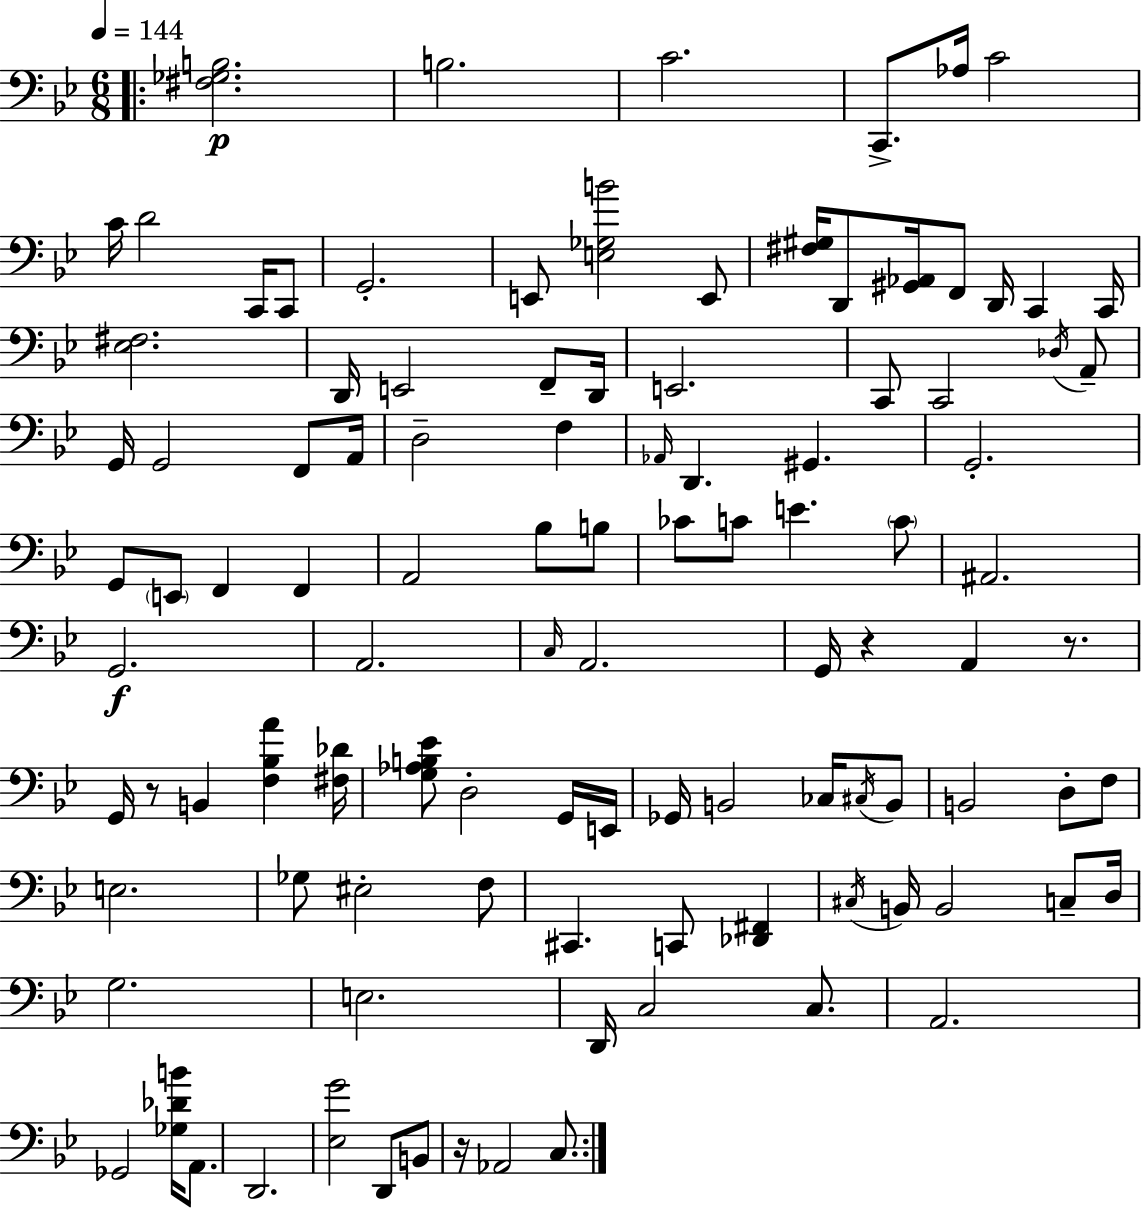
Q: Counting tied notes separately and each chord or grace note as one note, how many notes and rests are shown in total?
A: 106